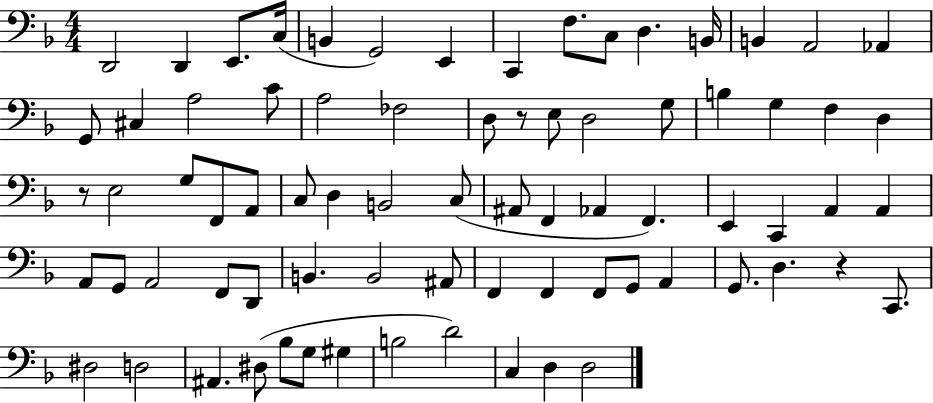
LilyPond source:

{
  \clef bass
  \numericTimeSignature
  \time 4/4
  \key f \major
  d,2 d,4 e,8. c16( | b,4 g,2) e,4 | c,4 f8. c8 d4. b,16 | b,4 a,2 aes,4 | \break g,8 cis4 a2 c'8 | a2 fes2 | d8 r8 e8 d2 g8 | b4 g4 f4 d4 | \break r8 e2 g8 f,8 a,8 | c8 d4 b,2 c8( | ais,8 f,4 aes,4 f,4.) | e,4 c,4 a,4 a,4 | \break a,8 g,8 a,2 f,8 d,8 | b,4. b,2 ais,8 | f,4 f,4 f,8 g,8 a,4 | g,8. d4. r4 c,8. | \break dis2 d2 | ais,4. dis8( bes8 g8 gis4 | b2 d'2) | c4 d4 d2 | \break \bar "|."
}